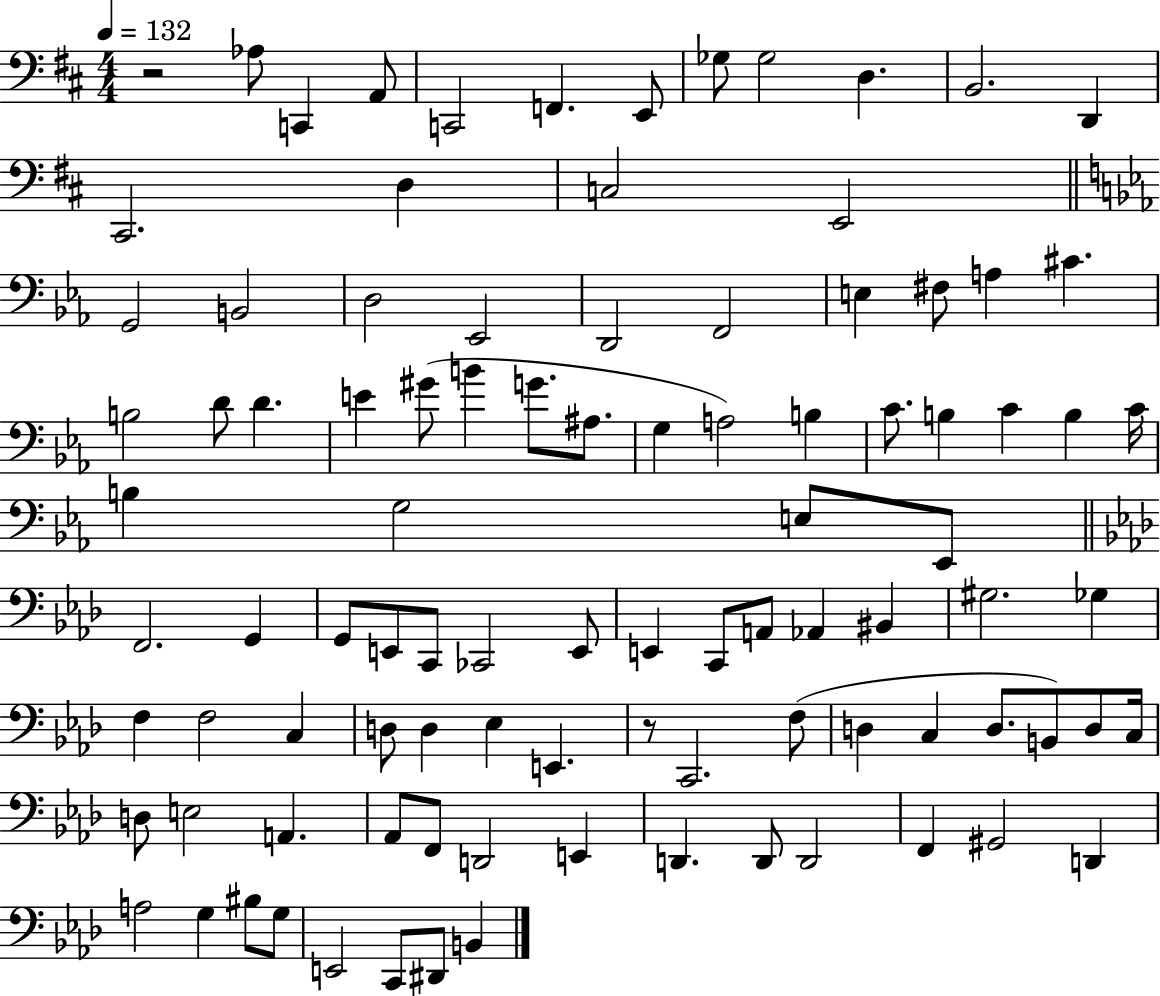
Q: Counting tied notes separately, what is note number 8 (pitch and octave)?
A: Gb3